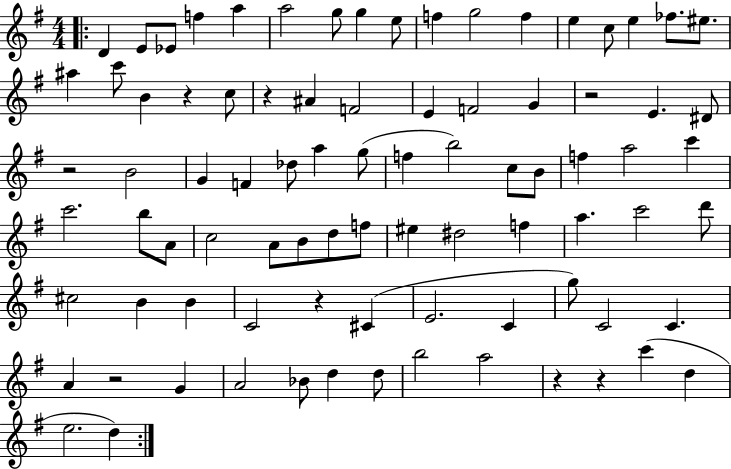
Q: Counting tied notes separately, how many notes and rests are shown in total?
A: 85